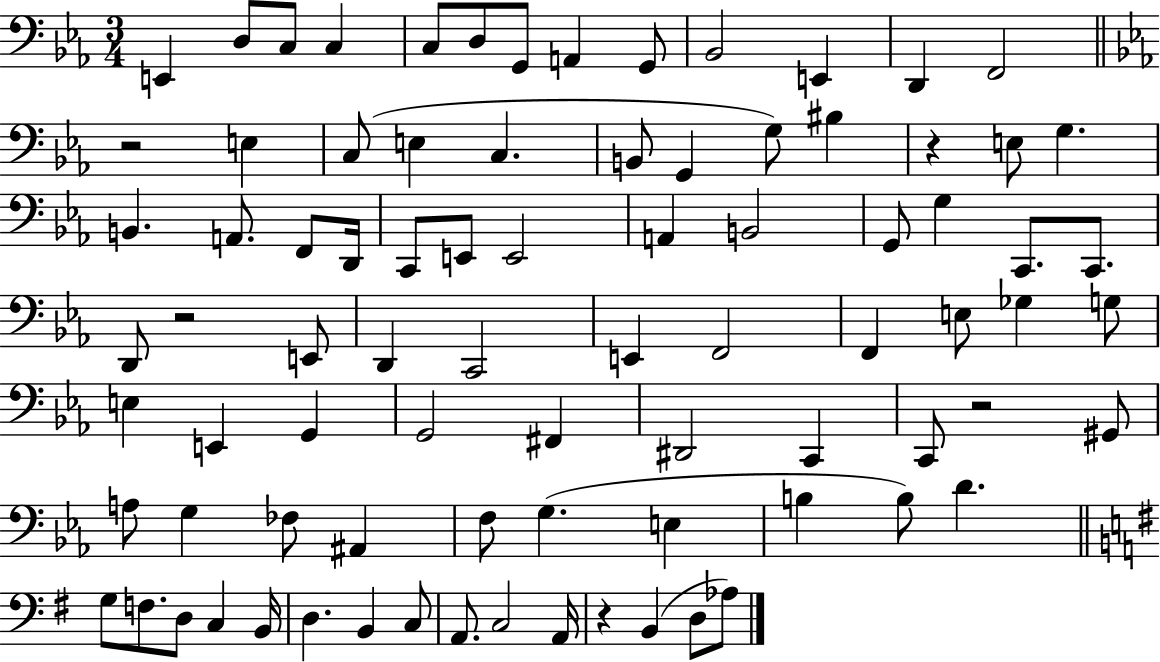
{
  \clef bass
  \numericTimeSignature
  \time 3/4
  \key ees \major
  e,4 d8 c8 c4 | c8 d8 g,8 a,4 g,8 | bes,2 e,4 | d,4 f,2 | \break \bar "||" \break \key c \minor r2 e4 | c8( e4 c4. | b,8 g,4 g8) bis4 | r4 e8 g4. | \break b,4. a,8. f,8 d,16 | c,8 e,8 e,2 | a,4 b,2 | g,8 g4 c,8. c,8. | \break d,8 r2 e,8 | d,4 c,2 | e,4 f,2 | f,4 e8 ges4 g8 | \break e4 e,4 g,4 | g,2 fis,4 | dis,2 c,4 | c,8 r2 gis,8 | \break a8 g4 fes8 ais,4 | f8 g4.( e4 | b4 b8) d'4. | \bar "||" \break \key g \major g8 f8. d8 c4 b,16 | d4. b,4 c8 | a,8. c2 a,16 | r4 b,4( d8 aes8) | \break \bar "|."
}